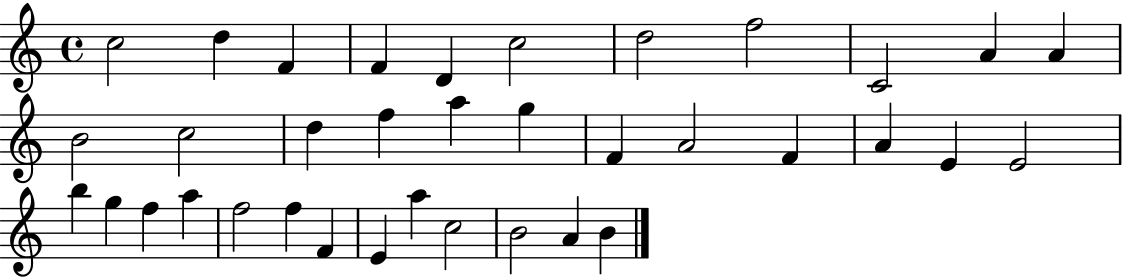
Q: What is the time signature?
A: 4/4